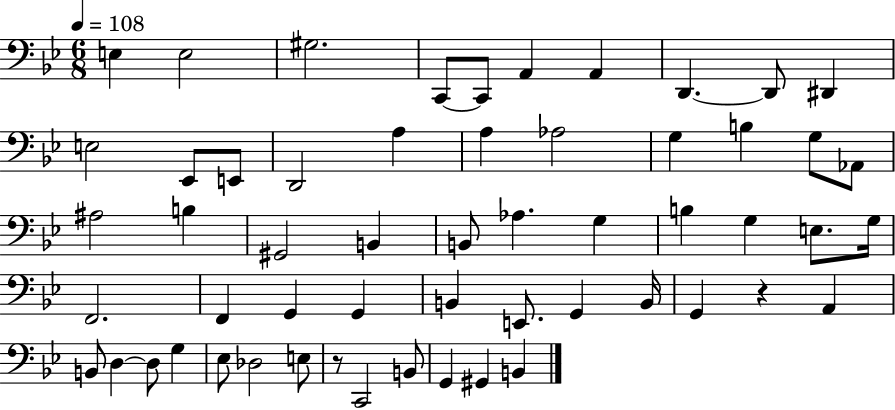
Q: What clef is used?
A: bass